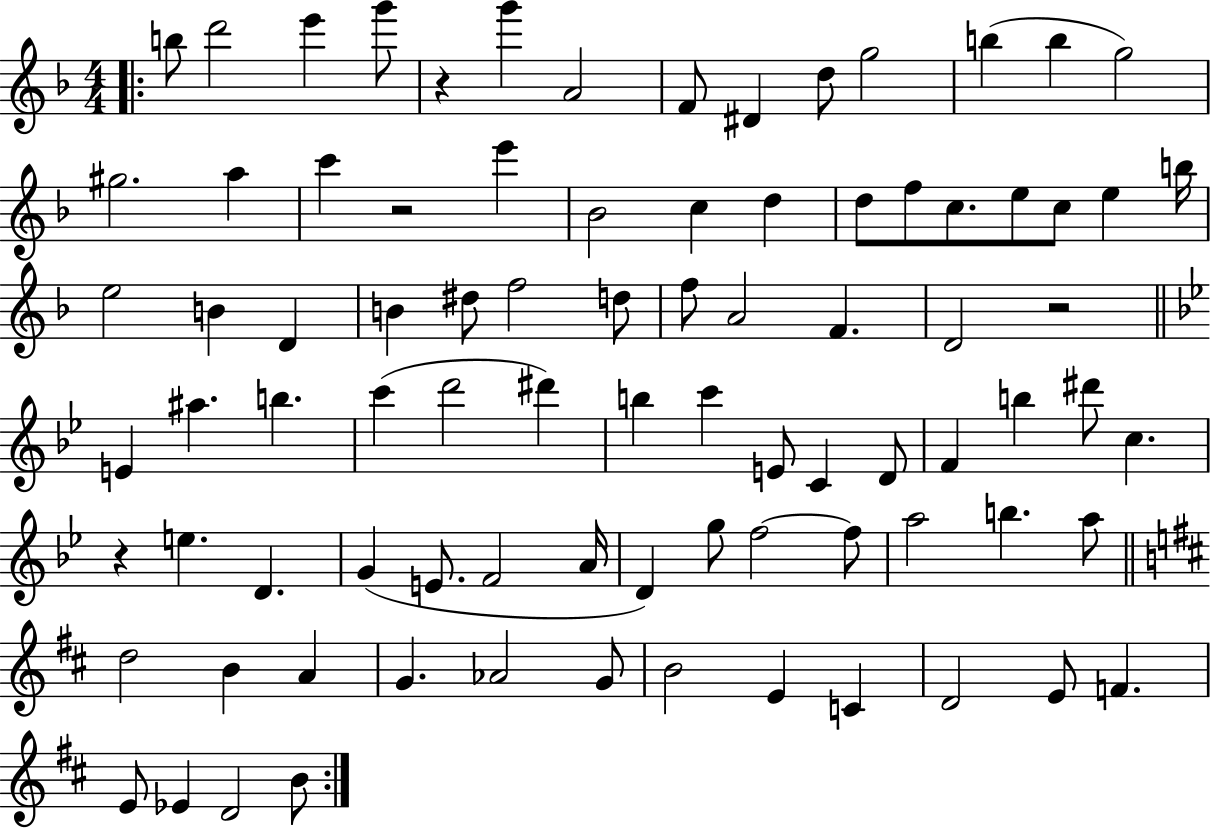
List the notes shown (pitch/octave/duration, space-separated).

B5/e D6/h E6/q G6/e R/q G6/q A4/h F4/e D#4/q D5/e G5/h B5/q B5/q G5/h G#5/h. A5/q C6/q R/h E6/q Bb4/h C5/q D5/q D5/e F5/e C5/e. E5/e C5/e E5/q B5/s E5/h B4/q D4/q B4/q D#5/e F5/h D5/e F5/e A4/h F4/q. D4/h R/h E4/q A#5/q. B5/q. C6/q D6/h D#6/q B5/q C6/q E4/e C4/q D4/e F4/q B5/q D#6/e C5/q. R/q E5/q. D4/q. G4/q E4/e. F4/h A4/s D4/q G5/e F5/h F5/e A5/h B5/q. A5/e D5/h B4/q A4/q G4/q. Ab4/h G4/e B4/h E4/q C4/q D4/h E4/e F4/q. E4/e Eb4/q D4/h B4/e